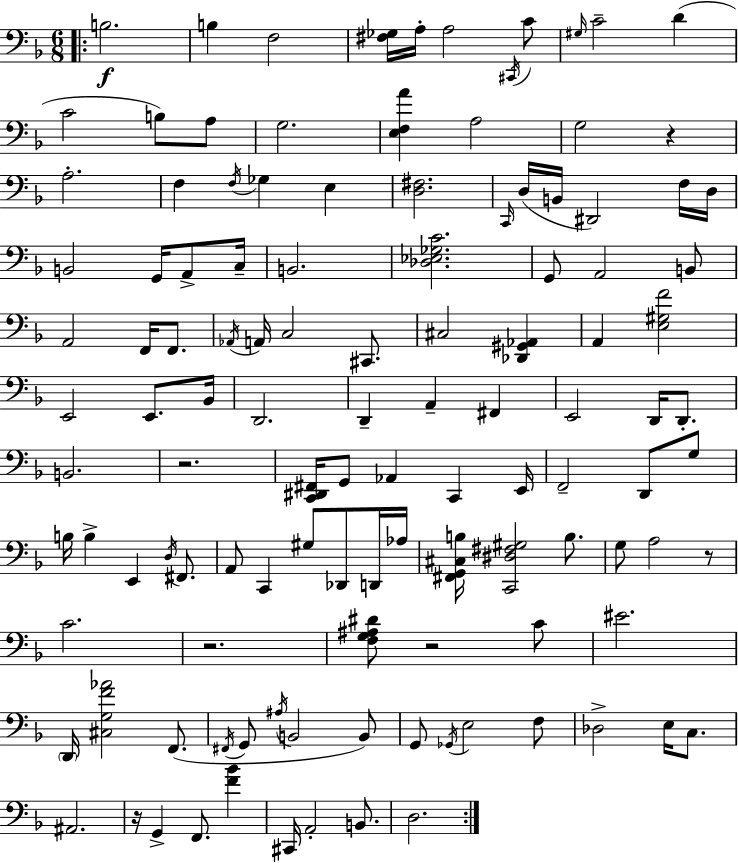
B3/h. B3/q F3/h [F#3,Gb3]/s A3/s A3/h {C#2/s} C4/e {G#3/s} C4/h D4/q C4/h B3/e A3/e G3/h. [E3,F3,A4]/q A3/h G3/h R/q A3/h. F3/q {F3/s} Gb3/q E3/q [D3,F#3]/h. {C2/s} D3/s B2/s D#2/h F3/s D3/s B2/h G2/s A2/e C3/s B2/h. [Db3,Eb3,Gb3,C4]/h. G2/e A2/h B2/e A2/h F2/s F2/e. {Ab2/s} A2/s C3/h C#2/e. C#3/h [Db2,G#2,Ab2]/q A2/q [E3,G#3,F4]/h E2/h E2/e. Bb2/s D2/h. D2/q A2/q F#2/q E2/h D2/s D2/e. B2/h. R/h. [C2,D#2,F#2]/s G2/e Ab2/q C2/q E2/s F2/h D2/e G3/e B3/s B3/q E2/q {D3/s} F#2/e. A2/e C2/q G#3/e Db2/e D2/s Ab3/s [F#2,G2,C#3,B3]/s [C2,D#3,F#3,G#3]/h B3/e. G3/e A3/h R/e C4/h. R/h. [F3,G3,A#3,D#4]/e R/h C4/e E#4/h. D2/s [C#3,G3,F4,Ab4]/h F2/e. {F#2/s} G2/e {A#3/s} B2/h B2/e G2/e {Gb2/s} E3/h F3/e Db3/h E3/s C3/e. A#2/h. R/s G2/q F2/e. [F4,Bb4]/q C#2/s A2/h B2/e. D3/h.